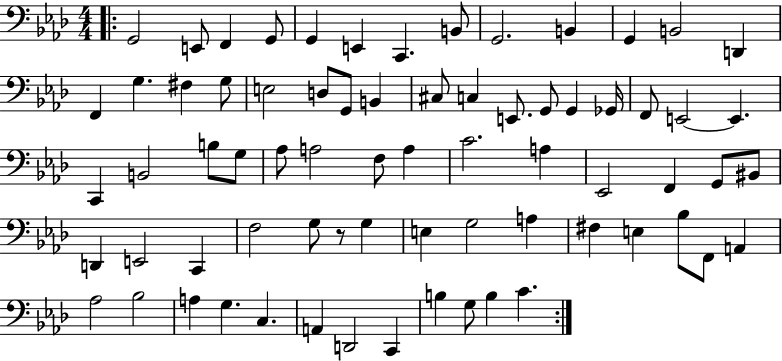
G2/h E2/e F2/q G2/e G2/q E2/q C2/q. B2/e G2/h. B2/q G2/q B2/h D2/q F2/q G3/q. F#3/q G3/e E3/h D3/e G2/e B2/q C#3/e C3/q E2/e. G2/e G2/q Gb2/s F2/e E2/h E2/q. C2/q B2/h B3/e G3/e Ab3/e A3/h F3/e A3/q C4/h. A3/q Eb2/h F2/q G2/e B#2/e D2/q E2/h C2/q F3/h G3/e R/e G3/q E3/q G3/h A3/q F#3/q E3/q Bb3/e F2/e A2/q Ab3/h Bb3/h A3/q G3/q. C3/q. A2/q D2/h C2/q B3/q G3/e B3/q C4/q.